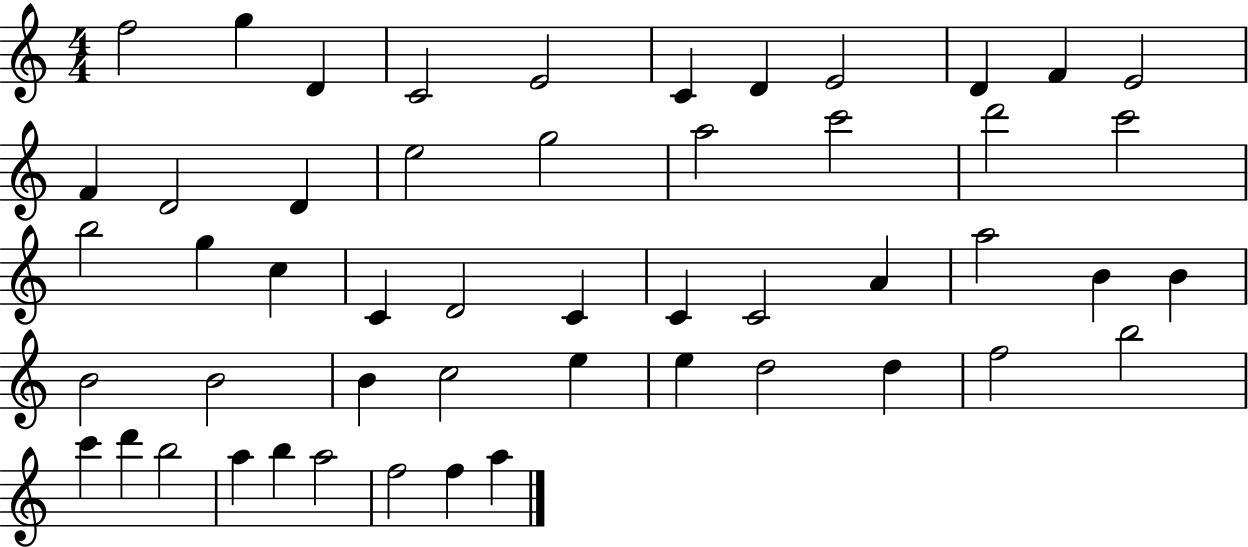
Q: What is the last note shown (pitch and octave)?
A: A5